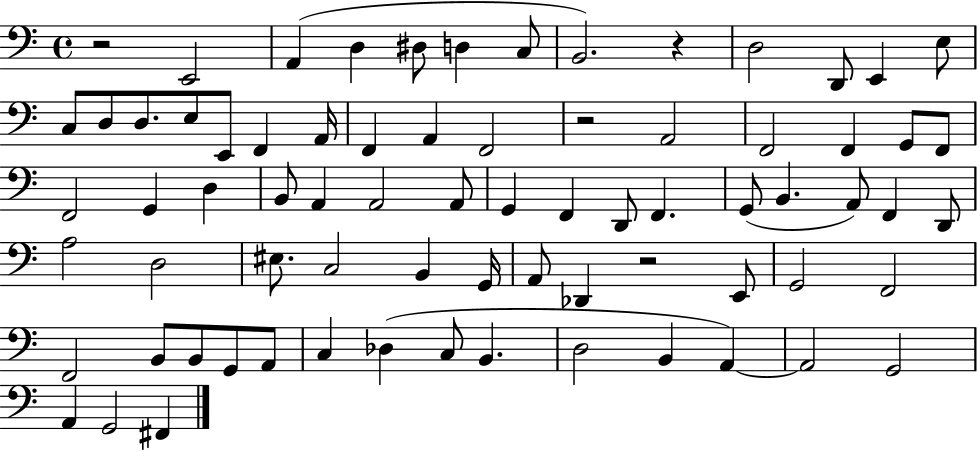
{
  \clef bass
  \time 4/4
  \defaultTimeSignature
  \key c \major
  r2 e,2 | a,4( d4 dis8 d4 c8 | b,2.) r4 | d2 d,8 e,4 e8 | \break c8 d8 d8. e8 e,8 f,4 a,16 | f,4 a,4 f,2 | r2 a,2 | f,2 f,4 g,8 f,8 | \break f,2 g,4 d4 | b,8 a,4 a,2 a,8 | g,4 f,4 d,8 f,4. | g,8( b,4. a,8) f,4 d,8 | \break a2 d2 | eis8. c2 b,4 g,16 | a,8 des,4 r2 e,8 | g,2 f,2 | \break f,2 b,8 b,8 g,8 a,8 | c4 des4( c8 b,4. | d2 b,4 a,4~) | a,2 g,2 | \break a,4 g,2 fis,4 | \bar "|."
}